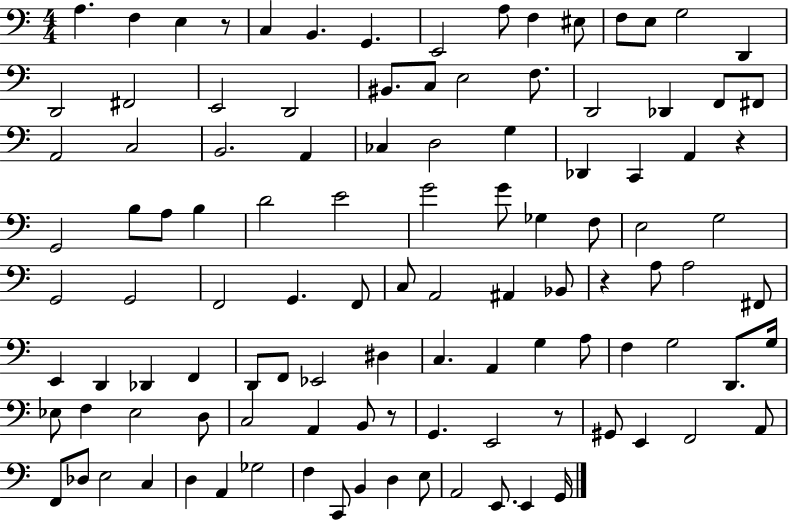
X:1
T:
M:4/4
L:1/8
K:C clef=bass
A,3 F,2 E,2 z | C,2 B,,3 G,,3 | E,,4 A, F,2 ^E, | F, E, G,4 D,,2 |
D,,4 ^F,,4 | E,,4 D,,4 | ^B,,3/2 C, E,4 F,3/2 | D,,4 _D,,2 F,, ^F,, |
A,,4 C,4 | B,,6 A,,2 | _C,2 D,4 G,2 | _D,,2 C,,2 A,,2 z2 |
G,,4 B, A, B,2 | D4 E4 | G4 G _G,2 F, | E,4 G,4 |
G,,4 G,,4 | F,,4 G,,3 F,, | C, A,,4 ^A,,2 _B,, | z2 A, A,4 ^F,, |
E,,2 D,,2 _D,,2 F,,2 | D,, F,, _E,,4 ^D,2 | C,3 A,,2 G,2 A, | F,2 G,4 D,,3/2 G,/2 |
_E, F,2 _E,4 D, | C,4 A,,2 B,, z | G,,3 E,,4 z | ^G,, E,,2 F,,4 A,, |
F,, _D, E,4 C,2 | D,2 A,,2 _G,4 | F,2 C,, B,,2 D,2 E, | A,,4 E,,3/2 E,,2 G,,/2 |]